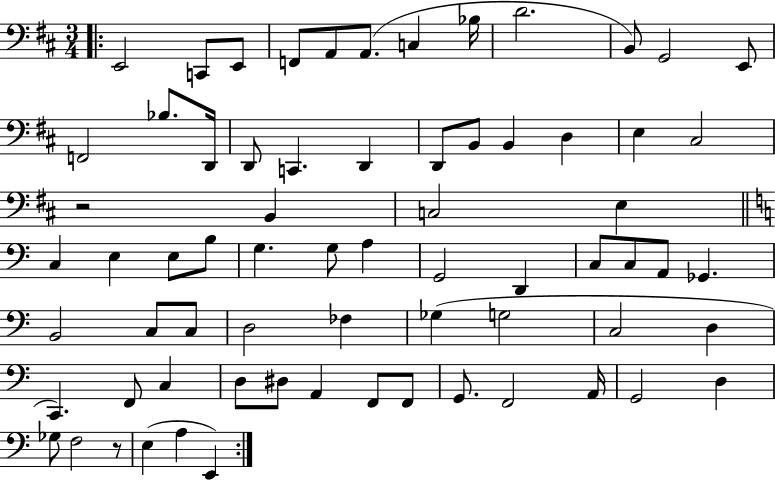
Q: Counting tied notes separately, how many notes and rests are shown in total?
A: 69